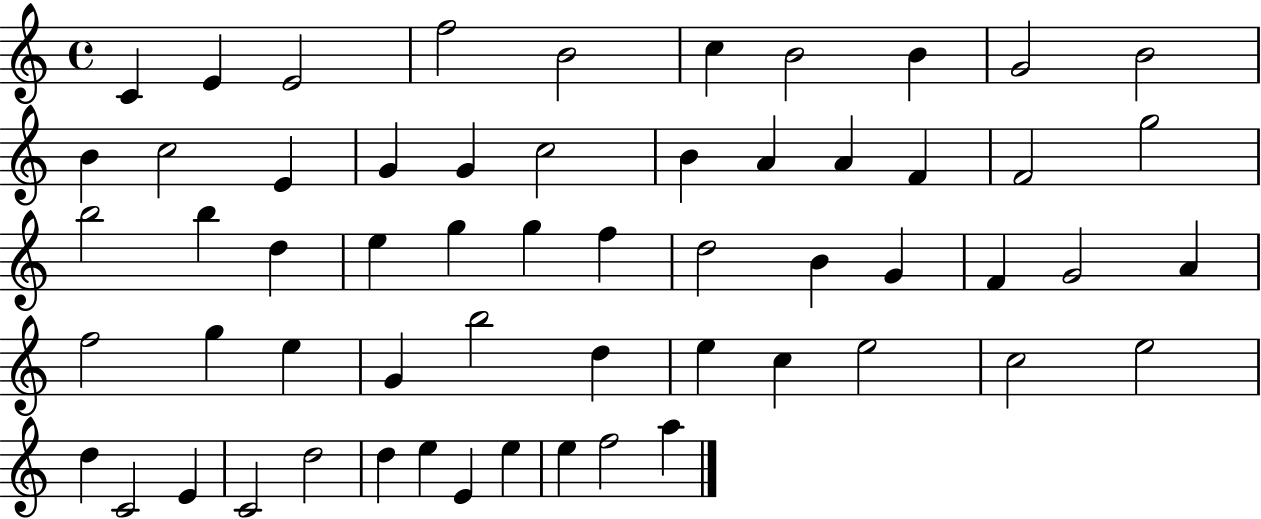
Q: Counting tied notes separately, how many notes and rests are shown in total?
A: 58